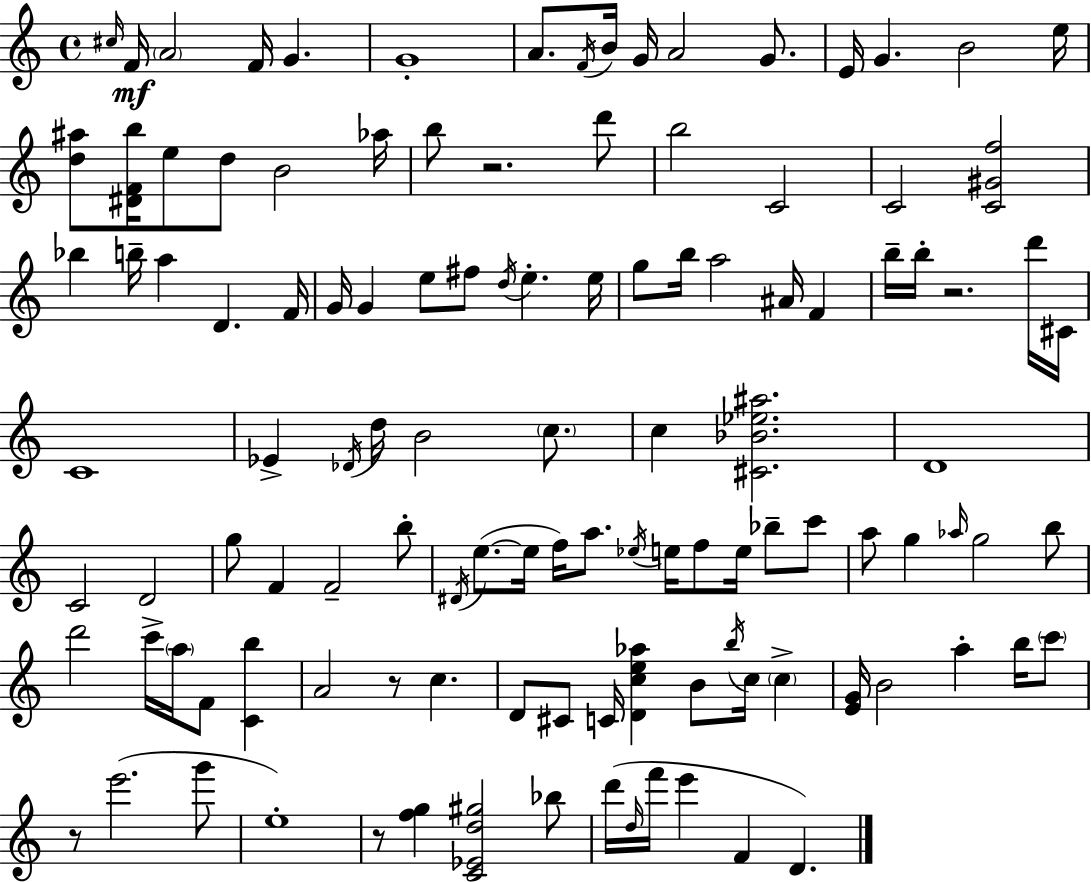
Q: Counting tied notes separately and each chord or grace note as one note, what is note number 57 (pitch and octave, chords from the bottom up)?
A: [C#4,Bb4,Eb5,A#5]